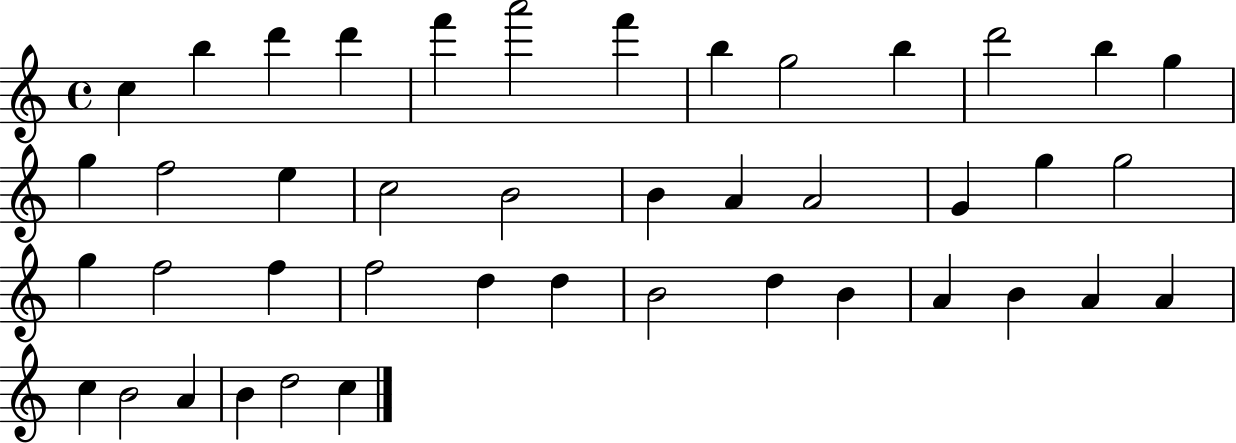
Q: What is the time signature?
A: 4/4